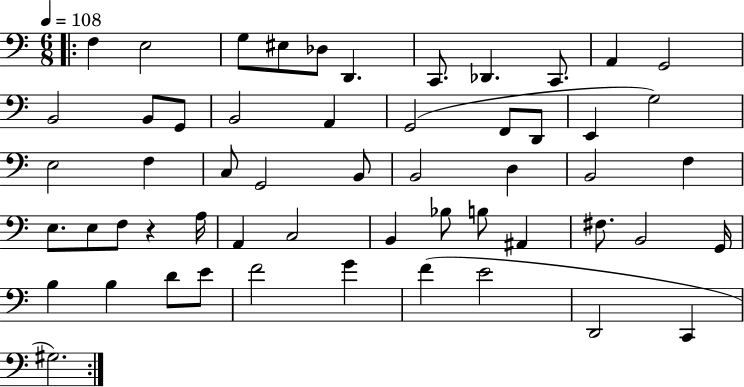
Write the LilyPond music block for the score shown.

{
  \clef bass
  \numericTimeSignature
  \time 6/8
  \key c \major
  \tempo 4 = 108
  \repeat volta 2 { \bar ".|:" f4 e2 | g8 eis8 des8 d,4. | c,8. des,4. c,8. | a,4 g,2 | \break b,2 b,8 g,8 | b,2 a,4 | g,2( f,8 d,8 | e,4 g2) | \break e2 f4 | c8 g,2 b,8 | b,2 d4 | b,2 f4 | \break e8. e8 f8 r4 a16 | a,4 c2 | b,4 bes8 b8 ais,4 | fis8. b,2 g,16 | \break b4 b4 d'8 e'8 | f'2 g'4 | f'4( e'2 | d,2 c,4 | \break gis2.) | }
}